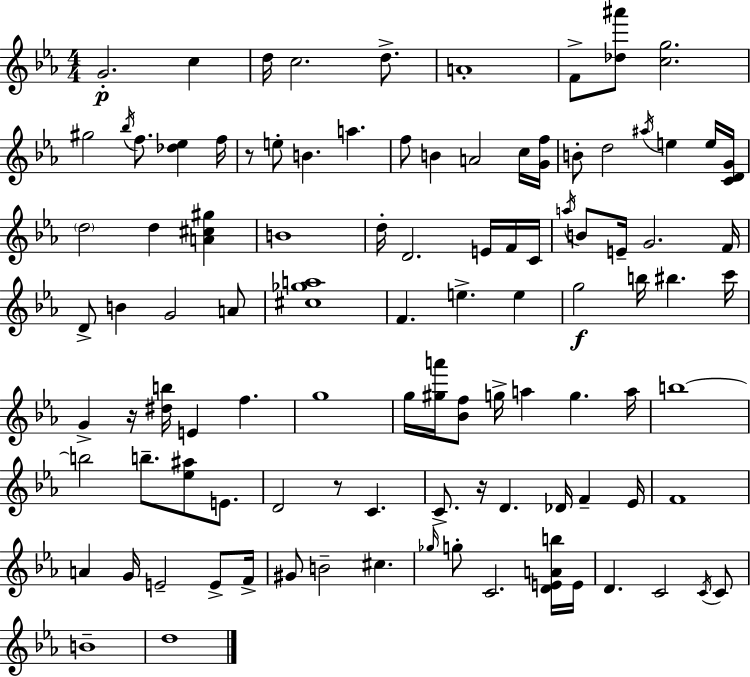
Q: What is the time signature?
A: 4/4